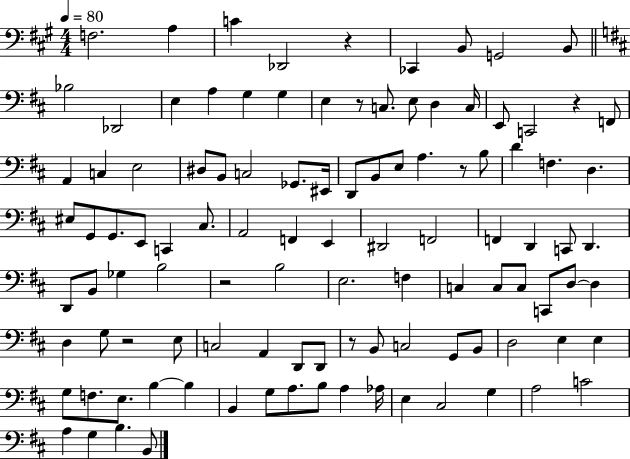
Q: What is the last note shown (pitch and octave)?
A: B2